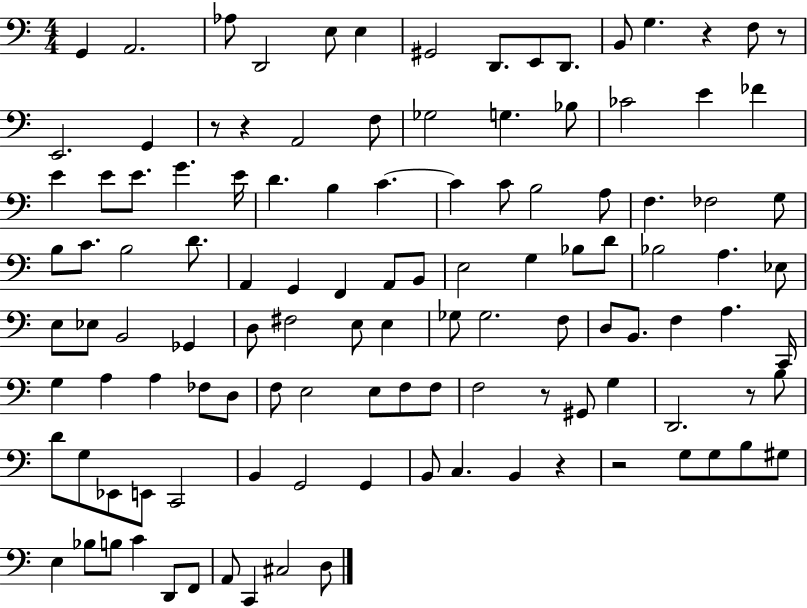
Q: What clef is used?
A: bass